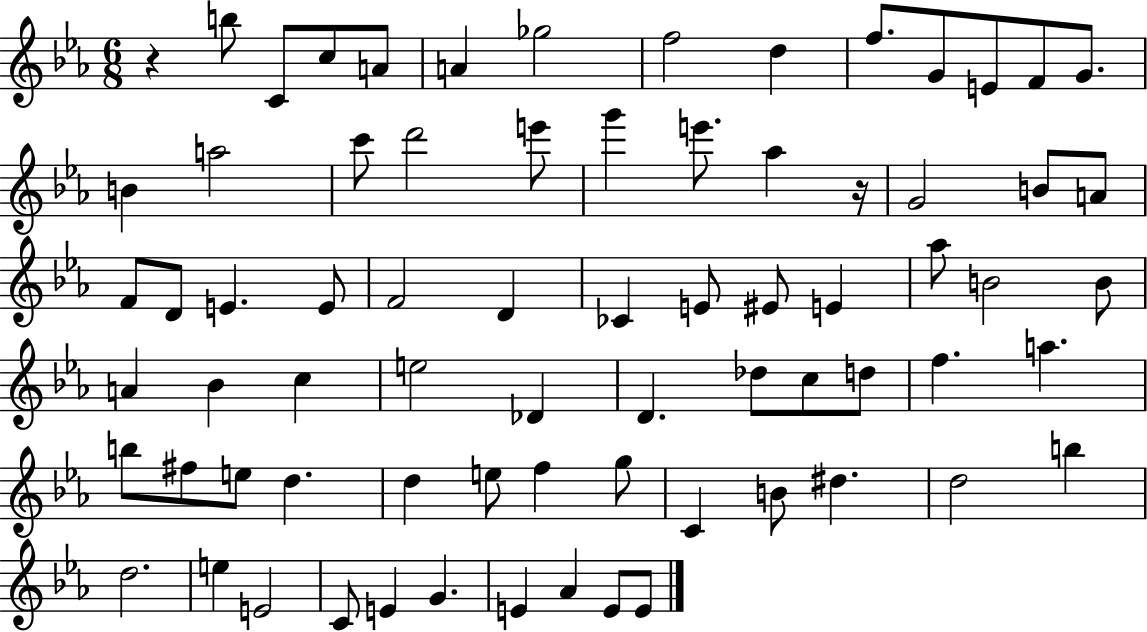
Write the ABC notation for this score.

X:1
T:
M:6/8
L:1/8
K:Eb
z2 =b C c =A | =A2 _g4 | f4 d2 | f3/2 G =E F G3/2 |
=B2 =a4 | c' d'4 =e' | g'2 =e'3/2 a2 z/2 | G4 =B =A |
F D =E3 =E | F4 D2 | _C2 =E ^E =E2 | a =B4 =B |
=A2 B2 c2 | =e4 _D2 | D3 _d c =d | f3 =a3 |
=b ^f =e d3 | d2 =e f2 g | C2 =B ^d3 | d4 =b2 |
d6 | =e2 =E4 | C =E2 G3 | =E2 A2 =E =E |]